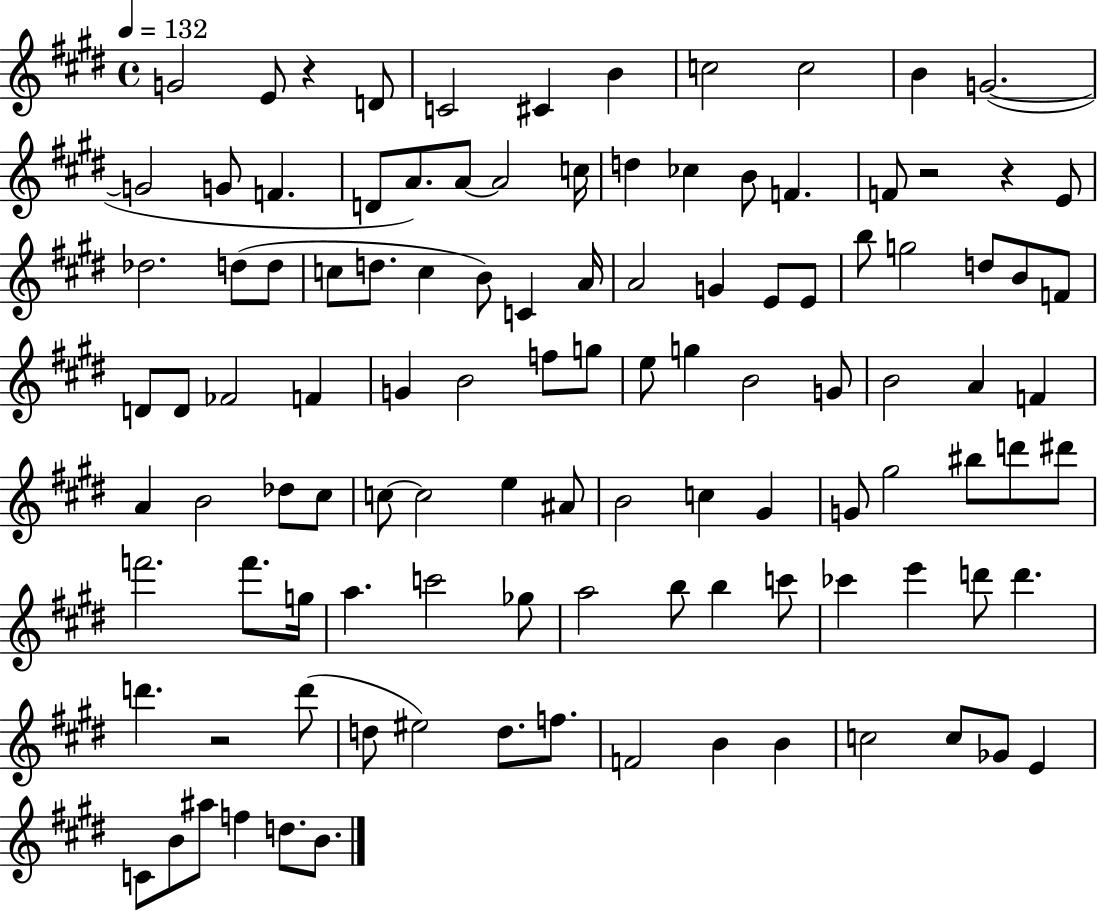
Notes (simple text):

G4/h E4/e R/q D4/e C4/h C#4/q B4/q C5/h C5/h B4/q G4/h. G4/h G4/e F4/q. D4/e A4/e. A4/e A4/h C5/s D5/q Cb5/q B4/e F4/q. F4/e R/h R/q E4/e Db5/h. D5/e D5/e C5/e D5/e. C5/q B4/e C4/q A4/s A4/h G4/q E4/e E4/e B5/e G5/h D5/e B4/e F4/e D4/e D4/e Fb4/h F4/q G4/q B4/h F5/e G5/e E5/e G5/q B4/h G4/e B4/h A4/q F4/q A4/q B4/h Db5/e C#5/e C5/e C5/h E5/q A#4/e B4/h C5/q G#4/q G4/e G#5/h B#5/e D6/e D#6/e F6/h. F6/e. G5/s A5/q. C6/h Gb5/e A5/h B5/e B5/q C6/e Cb6/q E6/q D6/e D6/q. D6/q. R/h D6/e D5/e E#5/h D5/e. F5/e. F4/h B4/q B4/q C5/h C5/e Gb4/e E4/q C4/e B4/e A#5/e F5/q D5/e. B4/e.